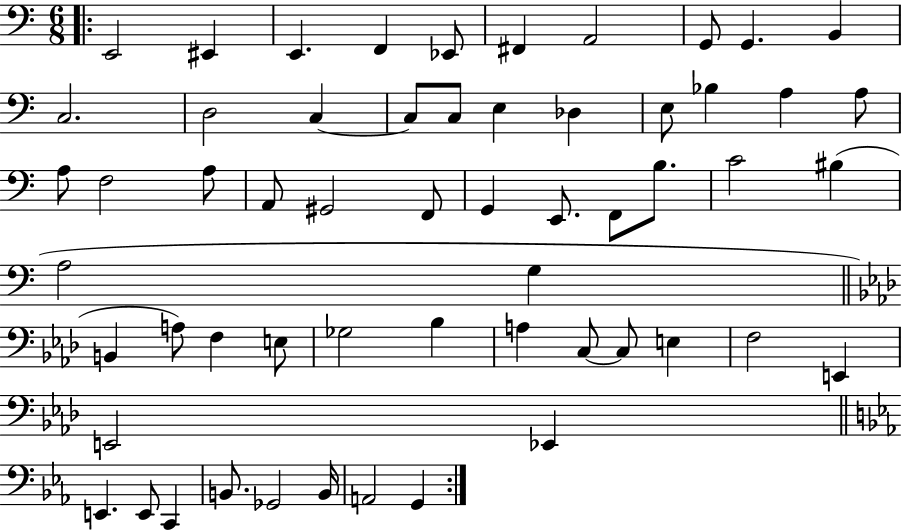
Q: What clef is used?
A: bass